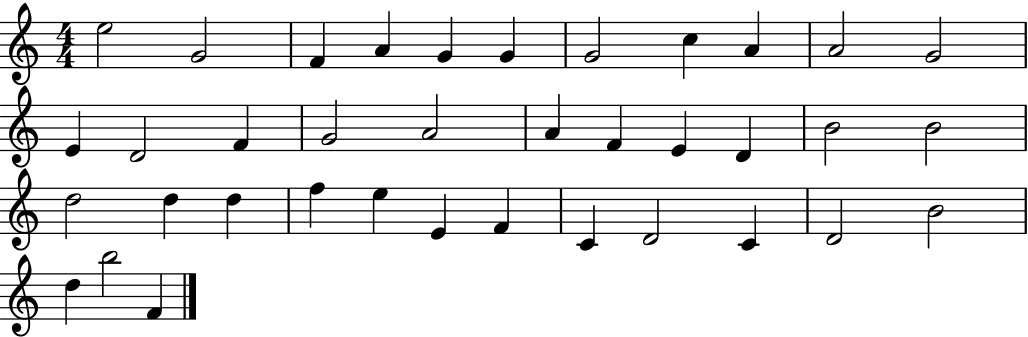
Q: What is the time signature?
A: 4/4